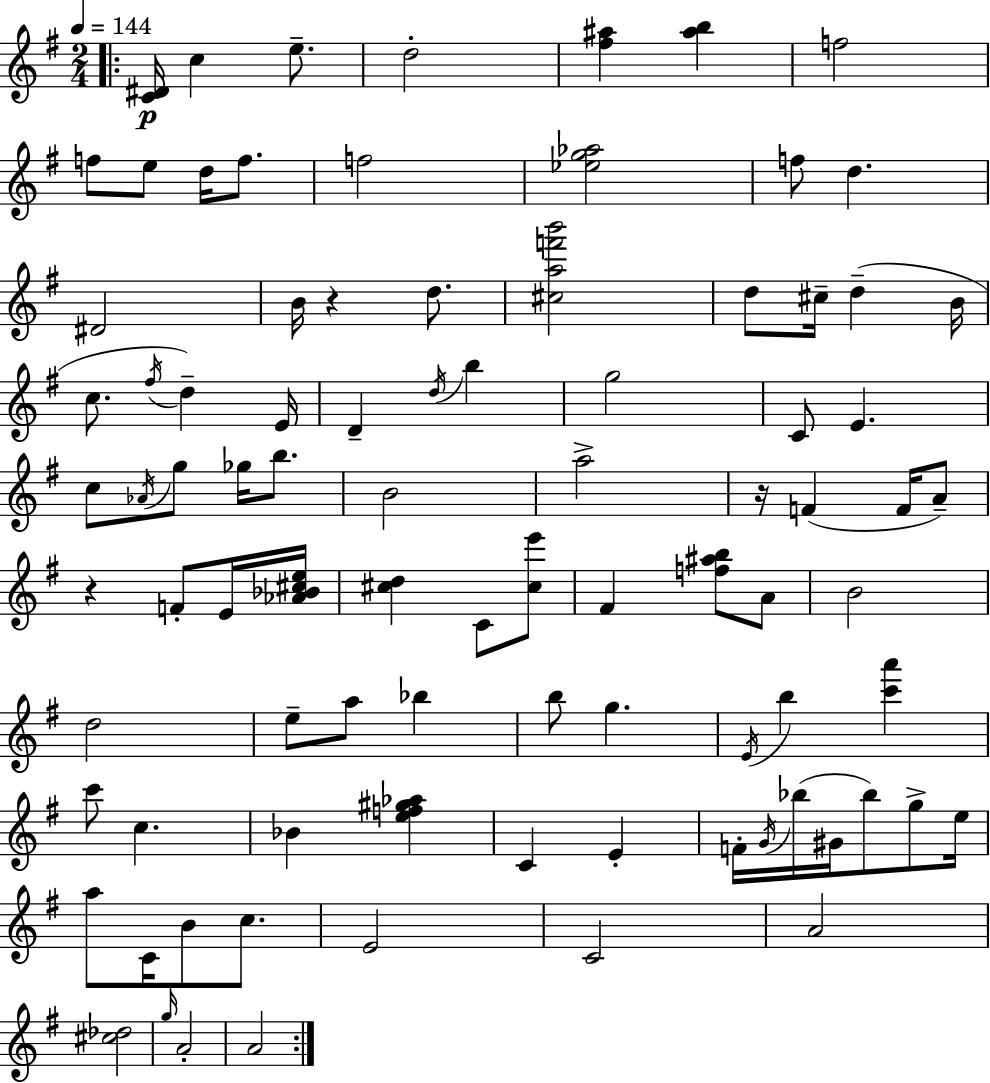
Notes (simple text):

[C4,D#4]/s C5/q E5/e. D5/h [F#5,A#5]/q [A#5,B5]/q F5/h F5/e E5/e D5/s F5/e. F5/h [Eb5,G5,Ab5]/h F5/e D5/q. D#4/h B4/s R/q D5/e. [C#5,A5,F6,B6]/h D5/e C#5/s D5/q B4/s C5/e. {F#5/s} D5/q E4/s D4/q {D5/s} B5/q G5/h C4/e E4/q. C5/e {Ab4/s} G5/e Gb5/s B5/e. B4/h A5/h R/s F4/q F4/s A4/e R/q F4/e E4/s [Ab4,Bb4,C#5,E5]/s [C#5,D5]/q C4/e [C#5,E6]/e F#4/q [F5,A#5,B5]/e A4/e B4/h D5/h E5/e A5/e Bb5/q B5/e G5/q. {E4/s} B5/q [C6,A6]/q C6/e C5/q. Bb4/q [E5,F5,G#5,Ab5]/q C4/q E4/q F4/s {G4/s} Bb5/s G#4/s Bb5/e G5/e E5/s A5/e C4/s B4/e C5/e. E4/h C4/h A4/h [C#5,Db5]/h {G5/s} A4/h A4/h